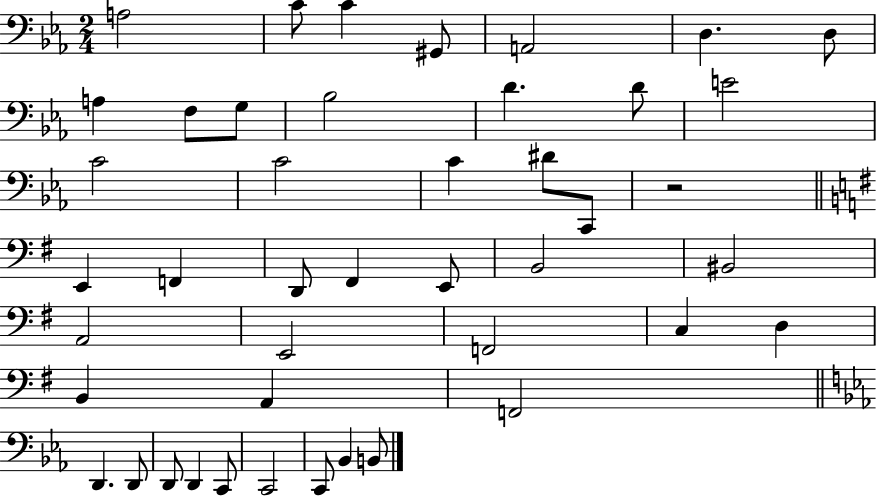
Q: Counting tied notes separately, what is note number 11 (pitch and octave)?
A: Bb3